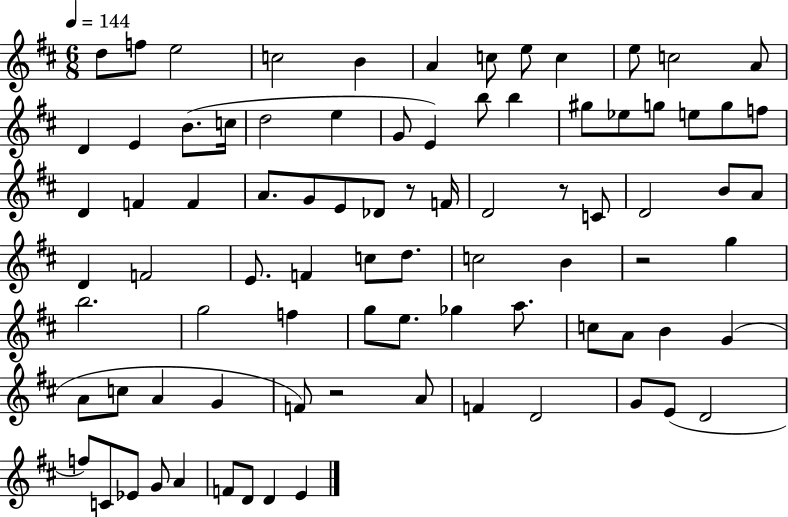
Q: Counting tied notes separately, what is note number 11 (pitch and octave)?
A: C5